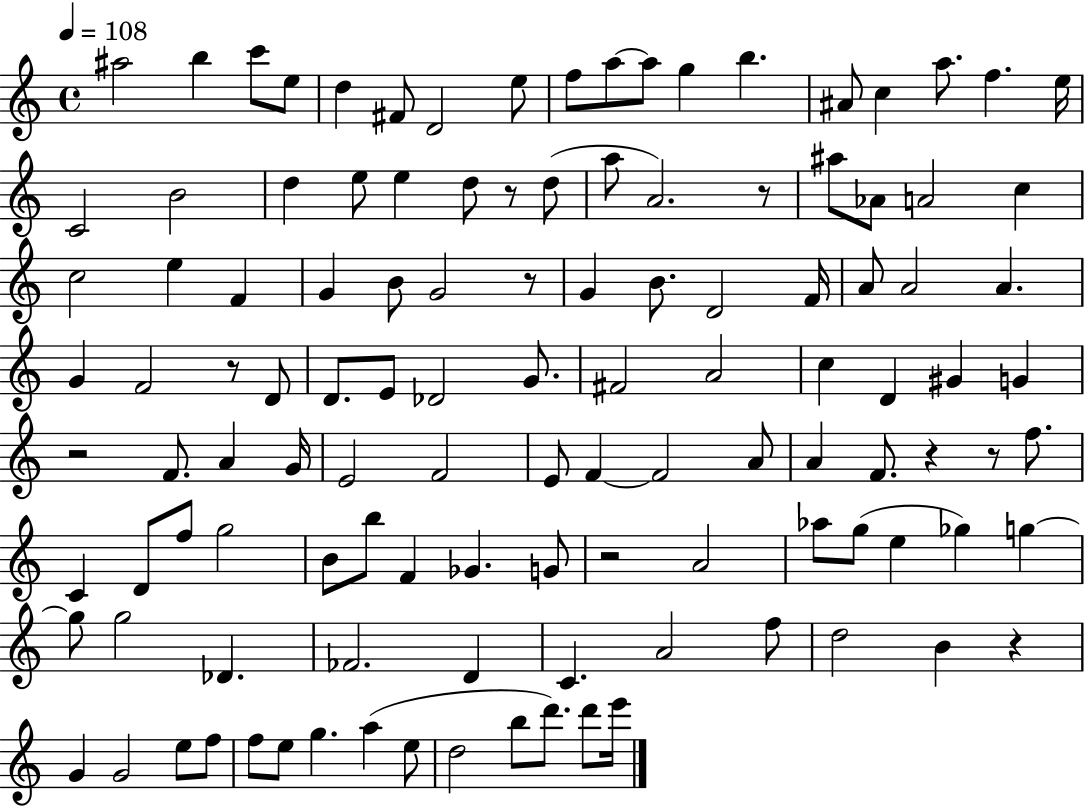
{
  \clef treble
  \time 4/4
  \defaultTimeSignature
  \key c \major
  \tempo 4 = 108
  ais''2 b''4 c'''8 e''8 | d''4 fis'8 d'2 e''8 | f''8 a''8~ a''8 g''4 b''4. | ais'8 c''4 a''8. f''4. e''16 | \break c'2 b'2 | d''4 e''8 e''4 d''8 r8 d''8( | a''8 a'2.) r8 | ais''8 aes'8 a'2 c''4 | \break c''2 e''4 f'4 | g'4 b'8 g'2 r8 | g'4 b'8. d'2 f'16 | a'8 a'2 a'4. | \break g'4 f'2 r8 d'8 | d'8. e'8 des'2 g'8. | fis'2 a'2 | c''4 d'4 gis'4 g'4 | \break r2 f'8. a'4 g'16 | e'2 f'2 | e'8 f'4~ f'2 a'8 | a'4 f'8. r4 r8 f''8. | \break c'4 d'8 f''8 g''2 | b'8 b''8 f'4 ges'4. g'8 | r2 a'2 | aes''8 g''8( e''4 ges''4) g''4~ | \break g''8 g''2 des'4. | fes'2. d'4 | c'4. a'2 f''8 | d''2 b'4 r4 | \break g'4 g'2 e''8 f''8 | f''8 e''8 g''4. a''4( e''8 | d''2 b''8 d'''8.) d'''8 e'''16 | \bar "|."
}